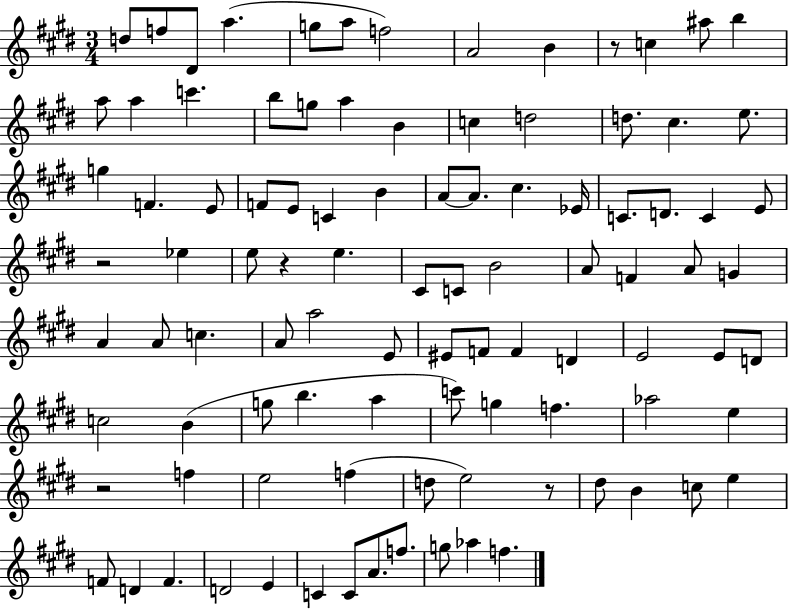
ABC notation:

X:1
T:
M:3/4
L:1/8
K:E
=d =f ^D (a3 | =g a =f4) | A4 B2 | z =c2 ^a b2 |
a a2 =c'3 | b =g a2 B2 | =c2 =d4 | =d3/2 c3 e3/2 |
=g2 =F3 E | =F E =C2 B2 | A- A3/2 c3 _E/2 | =C3/2 =D3/2 =C2 E |
z4 _e2 | e z2 e3 | C =C B4 | A =F2 A =G2 |
A2 A =c3 | A a4 E | ^E =F =F2 =D2 | E4 E =D |
=c4 (B2 | =g b3 a2 | =c') =g2 =f3 | _a4 e2 |
z4 =f2 | e4 (=f2 | =d e4) z | d B2 =c e2 |
=F =D2 =F3 | =D4 E2 | =C2 =C A3/2 =f3/2 | =g _a2 =f3 |]